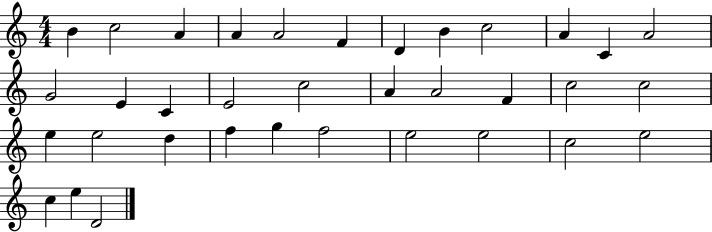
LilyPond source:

{
  \clef treble
  \numericTimeSignature
  \time 4/4
  \key c \major
  b'4 c''2 a'4 | a'4 a'2 f'4 | d'4 b'4 c''2 | a'4 c'4 a'2 | \break g'2 e'4 c'4 | e'2 c''2 | a'4 a'2 f'4 | c''2 c''2 | \break e''4 e''2 d''4 | f''4 g''4 f''2 | e''2 e''2 | c''2 e''2 | \break c''4 e''4 d'2 | \bar "|."
}